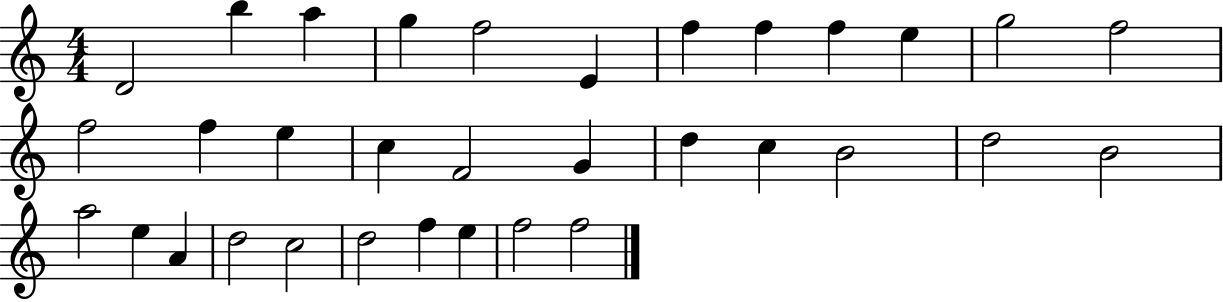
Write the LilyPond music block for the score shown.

{
  \clef treble
  \numericTimeSignature
  \time 4/4
  \key c \major
  d'2 b''4 a''4 | g''4 f''2 e'4 | f''4 f''4 f''4 e''4 | g''2 f''2 | \break f''2 f''4 e''4 | c''4 f'2 g'4 | d''4 c''4 b'2 | d''2 b'2 | \break a''2 e''4 a'4 | d''2 c''2 | d''2 f''4 e''4 | f''2 f''2 | \break \bar "|."
}